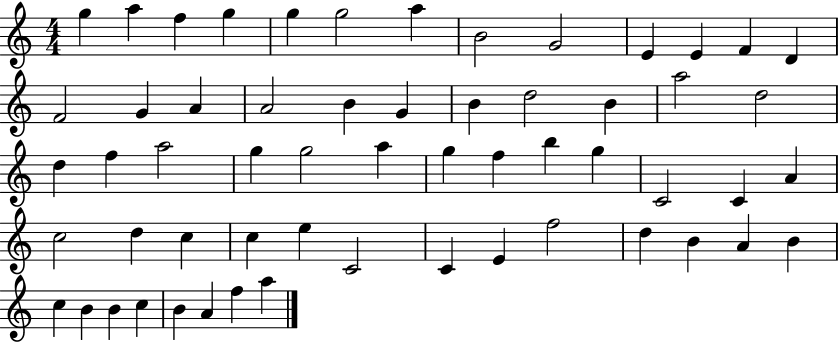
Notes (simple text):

G5/q A5/q F5/q G5/q G5/q G5/h A5/q B4/h G4/h E4/q E4/q F4/q D4/q F4/h G4/q A4/q A4/h B4/q G4/q B4/q D5/h B4/q A5/h D5/h D5/q F5/q A5/h G5/q G5/h A5/q G5/q F5/q B5/q G5/q C4/h C4/q A4/q C5/h D5/q C5/q C5/q E5/q C4/h C4/q E4/q F5/h D5/q B4/q A4/q B4/q C5/q B4/q B4/q C5/q B4/q A4/q F5/q A5/q